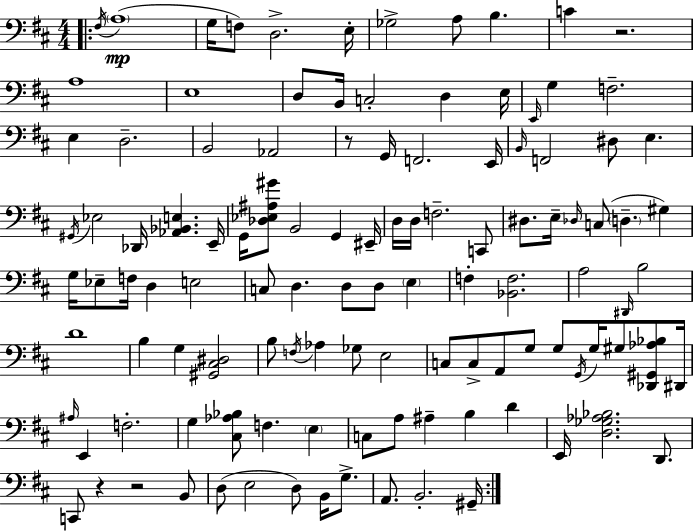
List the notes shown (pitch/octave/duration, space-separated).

{F#3/s} A3/w G3/s F3/e D3/h. E3/s Gb3/h A3/e B3/q. C4/q R/h. A3/w E3/w D3/e B2/s C3/h D3/q E3/s {E2/s} G3/q F3/h. E3/q D3/h. B2/h Ab2/h R/e G2/s F2/h. E2/s {B2/s} F2/h D#3/e E3/q. {G#2/s} Eb3/h Db2/s [Ab2,Bb2,E3]/q. E2/s G2/s [Db3,Eb3,A#3,G#4]/e B2/h G2/q E#2/s D3/s D3/s F3/h. C2/e D#3/e. E3/s {Db3/s} C3/e D3/q. G#3/q G3/s Eb3/e F3/s D3/q E3/h C3/e D3/q. D3/e D3/e E3/q F3/q [Bb2,F3]/h. A3/h {D#2/s} B3/h D4/w B3/q G3/q [G#2,C#3,D#3]/h B3/e {F3/s} Ab3/q Gb3/e E3/h C3/e C3/e A2/e G3/e G3/e {G2/s} G3/s G#3/e [Db2,G#2,Ab3,Bb3]/e D#2/s {A#3/s} E2/q F3/h. G3/q [C#3,Ab3,Bb3]/e F3/q. E3/q C3/e A3/e A#3/q B3/q D4/q E2/s [D3,Gb3,Ab3,Bb3]/h. D2/e. C2/e R/q R/h B2/e D3/e E3/h D3/e B2/s G3/e. A2/e. B2/h. G#2/s